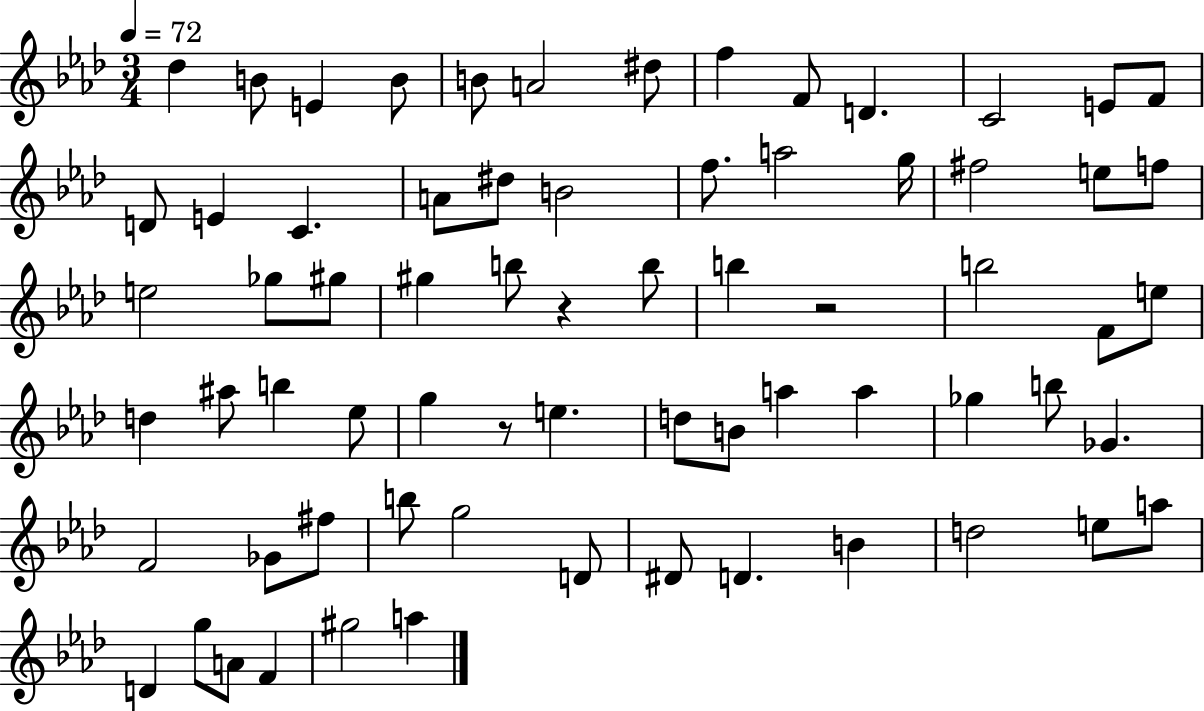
{
  \clef treble
  \numericTimeSignature
  \time 3/4
  \key aes \major
  \tempo 4 = 72
  des''4 b'8 e'4 b'8 | b'8 a'2 dis''8 | f''4 f'8 d'4. | c'2 e'8 f'8 | \break d'8 e'4 c'4. | a'8 dis''8 b'2 | f''8. a''2 g''16 | fis''2 e''8 f''8 | \break e''2 ges''8 gis''8 | gis''4 b''8 r4 b''8 | b''4 r2 | b''2 f'8 e''8 | \break d''4 ais''8 b''4 ees''8 | g''4 r8 e''4. | d''8 b'8 a''4 a''4 | ges''4 b''8 ges'4. | \break f'2 ges'8 fis''8 | b''8 g''2 d'8 | dis'8 d'4. b'4 | d''2 e''8 a''8 | \break d'4 g''8 a'8 f'4 | gis''2 a''4 | \bar "|."
}